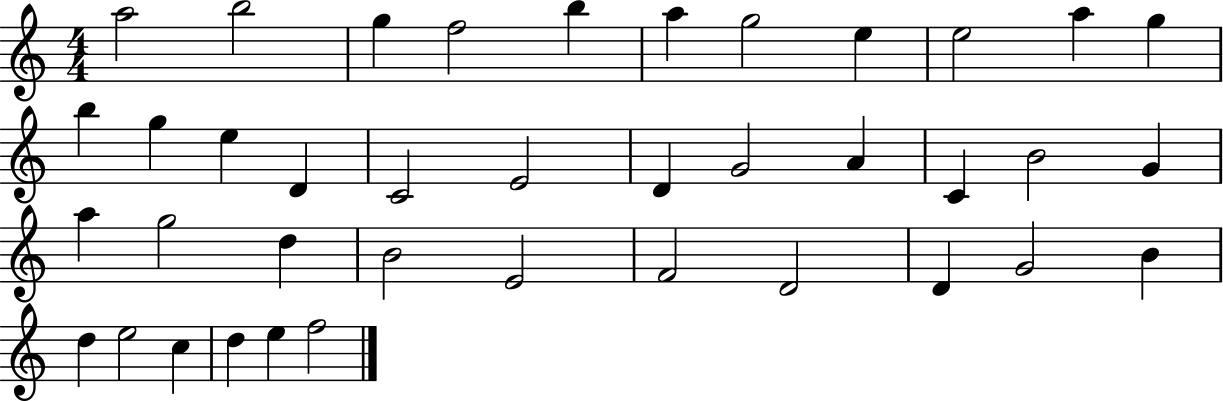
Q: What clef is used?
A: treble